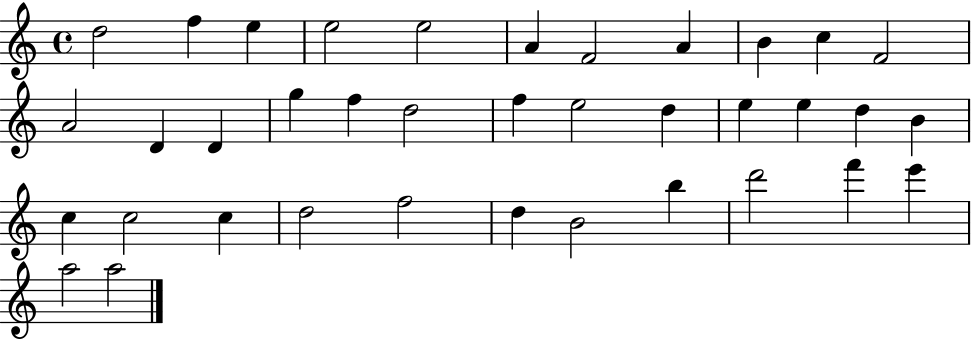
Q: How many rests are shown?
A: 0